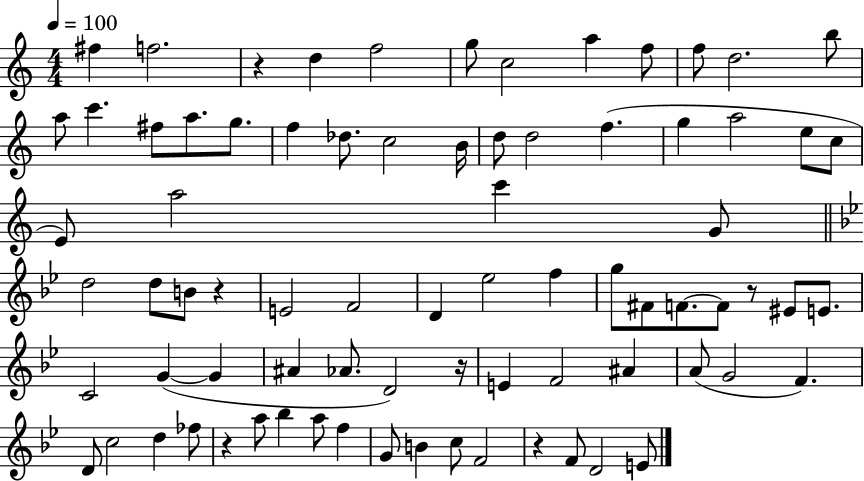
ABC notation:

X:1
T:
M:4/4
L:1/8
Q:1/4=100
K:C
^f2 =f6 | z2 d2 f4 | g c4 a2 f | f d6 b |
a c'3 ^f a3/2 g3/2 | f2 _d3/2 c4 B/2 | d d4 (f3 | g2 a4 e c |
E) a4 c'2 G ||
K:Bb
d4 d =B z2 | =E4 F4 | D2 e4 f2 | g ^F =F3/2- =F z ^E =E3/2 |
C4 (G2- G2 | ^A2 _A3/2 D4) z/2 | =E2 F4 ^A2 | (A G4 F3) |
D c4 d2 _f | z2 a b2 a f2 | G =B2 c F4 | z2 F D4 =E |]